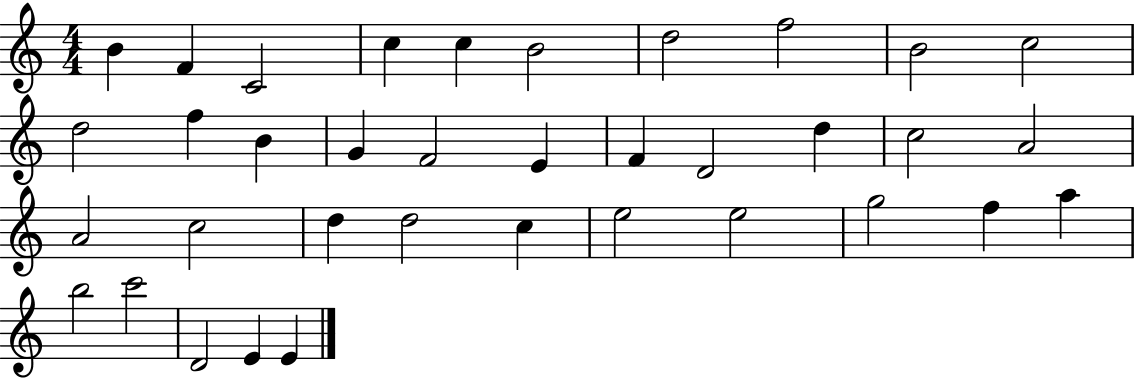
X:1
T:
M:4/4
L:1/8
K:C
B2 F2 C4 | c2 c2 B4 | d4 f4 | B4 c4 |
d4 f2 B2 | G2 F4 E2 | F2 D4 d2 | c4 A4 |
A4 c4 | d2 d4 c2 | e4 e4 | g4 f2 a2 |
b4 c'4 | D4 E2 E2 |]